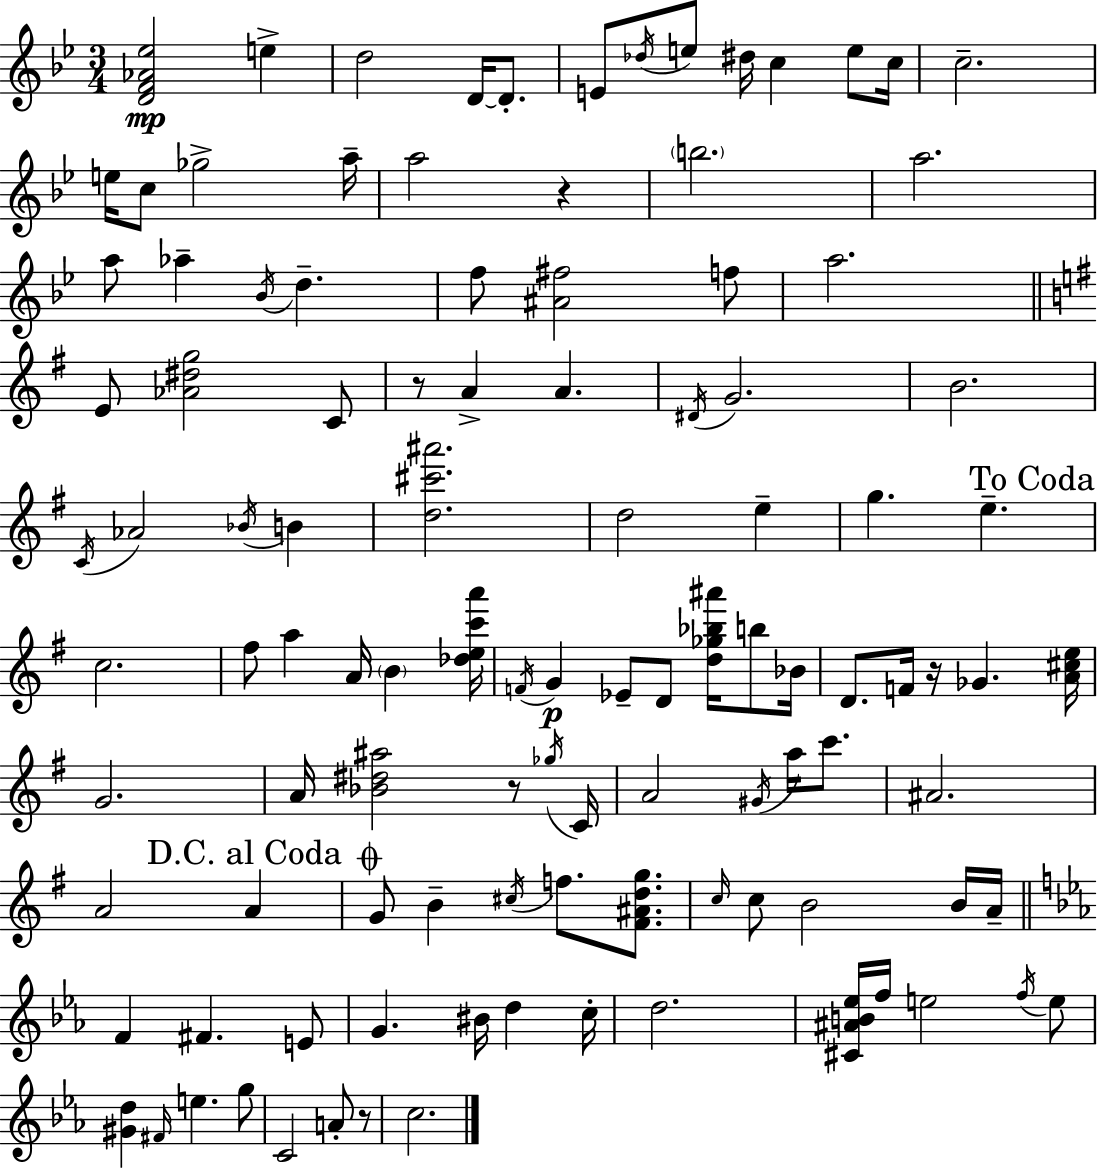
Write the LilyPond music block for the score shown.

{
  \clef treble
  \numericTimeSignature
  \time 3/4
  \key g \minor
  <d' f' aes' ees''>2\mp e''4-> | d''2 d'16~ d'8.-. | e'8 \acciaccatura { des''16 } e''8 dis''16 c''4 e''8 c''16 | c''2.-- | \break e''16 c''8 ges''2-> a''16-- | a''2 r4 | \parenthesize b''2. | a''2. | \break a''8 aes''4-- \acciaccatura { bes'16 } d''4.-- | f''8 <ais' fis''>2 f''8 | a''2. | \bar "||" \break \key g \major e'8 <aes' dis'' g''>2 c'8 | r8 a'4-> a'4. | \acciaccatura { dis'16 } g'2. | b'2. | \break \acciaccatura { c'16 } aes'2 \acciaccatura { bes'16 } b'4 | <d'' cis''' ais'''>2. | d''2 e''4-- | g''4. e''4.-- | \break \once \override Score.RehearsalMark.break-visibility = #begin-of-line-invisible \once \override Score.RehearsalMark.self-alignment-X = #RIGHT \mark "To Coda" c''2. | fis''8 a''4 a'16 \parenthesize b'4 <des'' e'' c''' a'''>16 | \acciaccatura { f'16 } g'4\p ees'8-- d'8 <d'' ges'' bes'' ais'''>16 b''8 bes'16 | d'8. f'16 r16 ges'4. <a' cis'' e''>16 | \break g'2. | a'16 <bes' dis'' ais''>2 r8 \acciaccatura { ges''16 } c'16 | a'2 \acciaccatura { gis'16 } a''16 c'''8. | ais'2. | \break a'2 a'4 | \once \override Score.RehearsalMark.break-visibility = #begin-of-line-invisible \once \override Score.RehearsalMark.self-alignment-X = #RIGHT \mark "D.C. al Coda" <>^\markup { \musicglyph "scripts.coda" } g'8 b'4-- \acciaccatura { cis''16 } f''8. <fis' ais' d'' g''>8. | \grace { c''16 } c''8 b'2 b'16 a'16-- | \bar "||" \break \key ees \major f'4 fis'4. e'8 | g'4. bis'16 d''4 c''16-. | d''2. | <cis' ais' b' ees''>16 f''16 e''2 \acciaccatura { f''16 } e''8 | \break <gis' d''>4 \grace { fis'16 } e''4. g''8 | c'2 a'8-. r8 | c''2. | \bar "|."
}